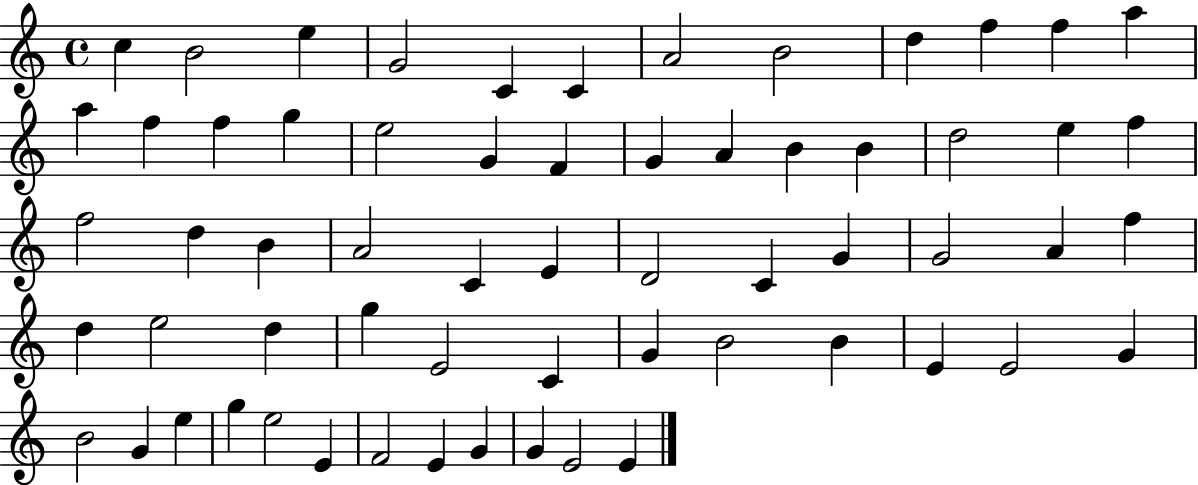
{
  \clef treble
  \time 4/4
  \defaultTimeSignature
  \key c \major
  c''4 b'2 e''4 | g'2 c'4 c'4 | a'2 b'2 | d''4 f''4 f''4 a''4 | \break a''4 f''4 f''4 g''4 | e''2 g'4 f'4 | g'4 a'4 b'4 b'4 | d''2 e''4 f''4 | \break f''2 d''4 b'4 | a'2 c'4 e'4 | d'2 c'4 g'4 | g'2 a'4 f''4 | \break d''4 e''2 d''4 | g''4 e'2 c'4 | g'4 b'2 b'4 | e'4 e'2 g'4 | \break b'2 g'4 e''4 | g''4 e''2 e'4 | f'2 e'4 g'4 | g'4 e'2 e'4 | \break \bar "|."
}